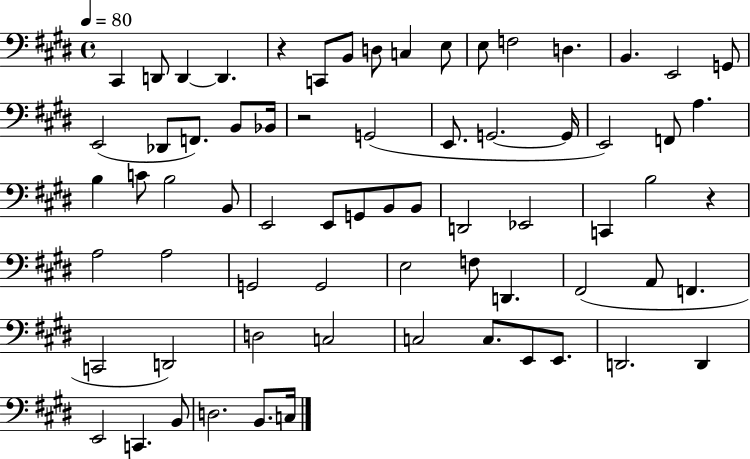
C#2/q D2/e D2/q D2/q. R/q C2/e B2/e D3/e C3/q E3/e E3/e F3/h D3/q. B2/q. E2/h G2/e E2/h Db2/e F2/e. B2/e Bb2/s R/h G2/h E2/e. G2/h. G2/s E2/h F2/e A3/q. B3/q C4/e B3/h B2/e E2/h E2/e G2/e B2/e B2/e D2/h Eb2/h C2/q B3/h R/q A3/h A3/h G2/h G2/h E3/h F3/e D2/q. F#2/h A2/e F2/q. C2/h D2/h D3/h C3/h C3/h C3/e. E2/e E2/e. D2/h. D2/q E2/h C2/q. B2/e D3/h. B2/e. C3/s